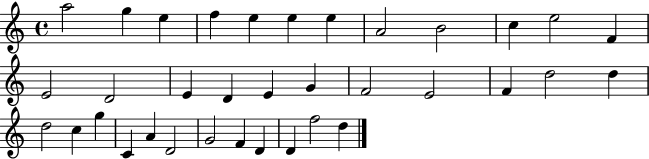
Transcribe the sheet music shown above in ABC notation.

X:1
T:
M:C
L:1/8
K:C
a4 g2 e2 | f2 e2 e2 e2 | A4 B4 | c2 e4 F2 |
E4 D4 | E2 D2 E2 G2 | F4 E4 | F2 d4 d2 |
d4 c2 g2 | C2 A2 D4 | G4 F2 D2 | D2 f4 d2 |]